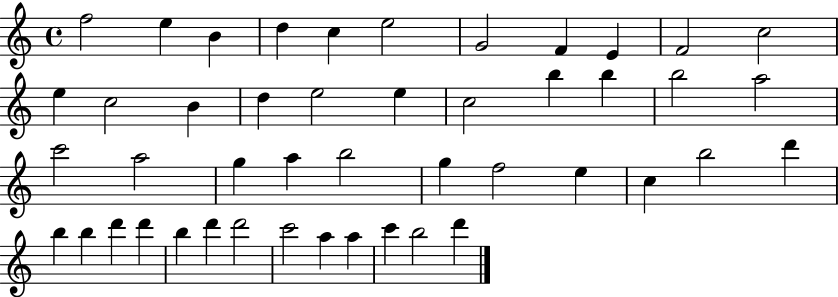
X:1
T:
M:C
L:1/8
K:C
f4 e2 B2 | d2 c2 e4 | G4 F2 E2 | F4 c4 |
e2 c4 B2 | d2 e4 e2 | c4 b2 b2 | b4 a4 |
c'4 a4 | g2 a2 b4 | g2 f4 e2 | c2 b4 d'2 |
b2 b2 d'2 d'2 | b2 d'2 d'4 | c'4 a2 a2 | c'2 b4 d'2 |]